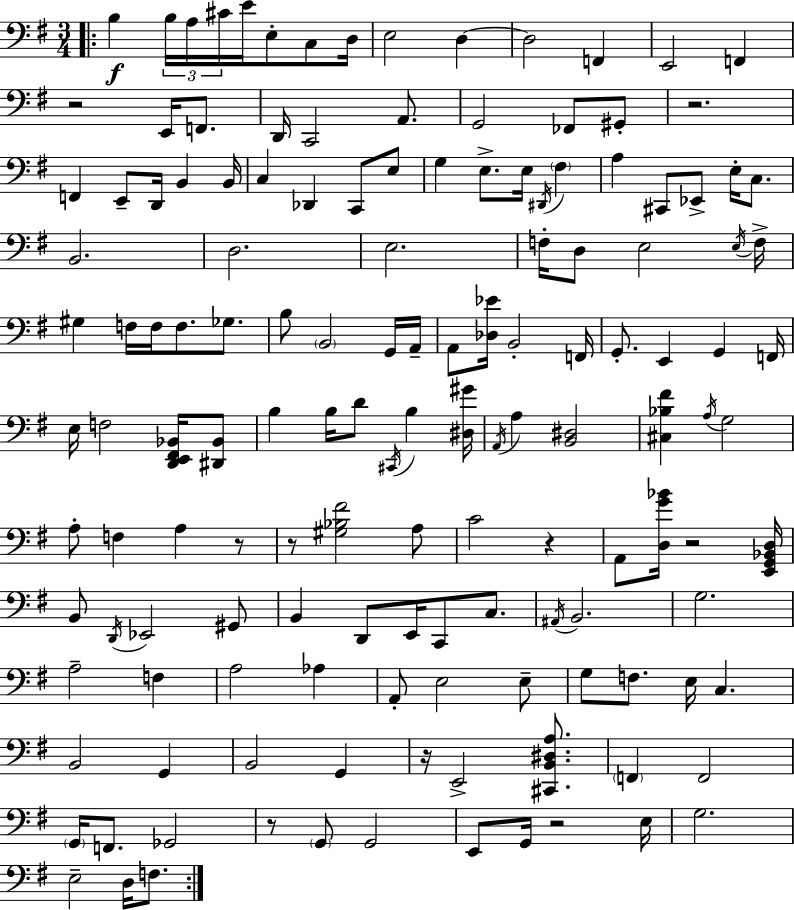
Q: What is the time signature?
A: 3/4